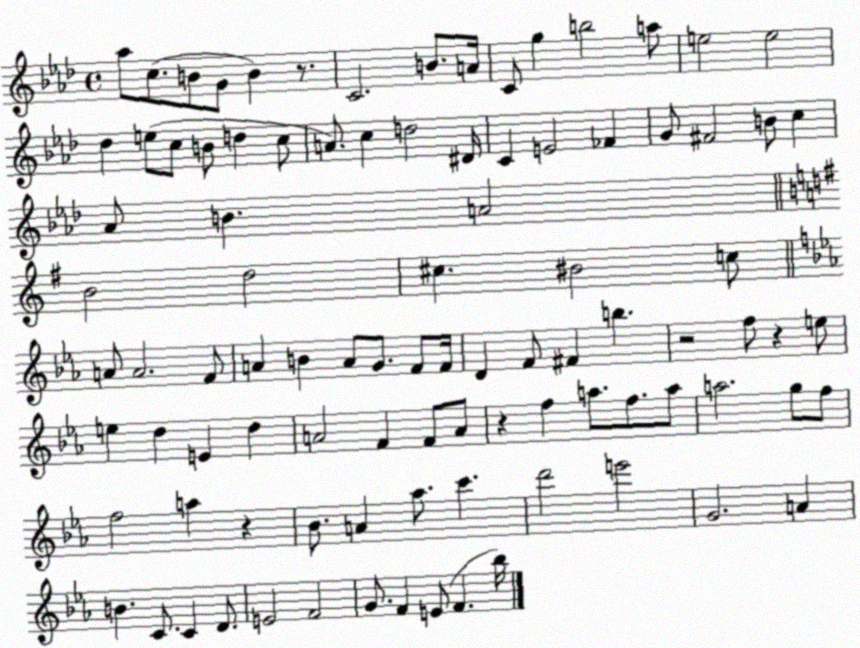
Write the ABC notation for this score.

X:1
T:
M:C
L:1/8
K:Ab
a (c3/2 =B G =B2) z3/2 | C6 =B3/2 =A/2 | C g2 =b4 =a | =e4 =e4 |
d2 (=e c =B =d2 c | =A3/2) c2 =d4 ^D/2 | C2 =E4 _F2 | G ^F4 =B c2 |
A =B3 =A4 ||
K:Em
B4 d4 | ^c3 ^B4 =c ||
K:Eb
=A =A6 F | =A2 =B2 =A G3/2 F F/2 | D2 F ^F2 =b3 | z4 f z2 =e |
=e2 d2 =E2 d2 | =A4 F2 F =A | z2 f2 =a3/2 f3/2 =a | =a6 g f |
f4 =a2 z2 | B3/2 =A2 _a3/2 c'3 | d'4 =e'4 | G6 =A2 |
=B3 C3/2 C2 D3/2 | =E4 F4 | G3/2 F2 (=E F3 b/2) |]